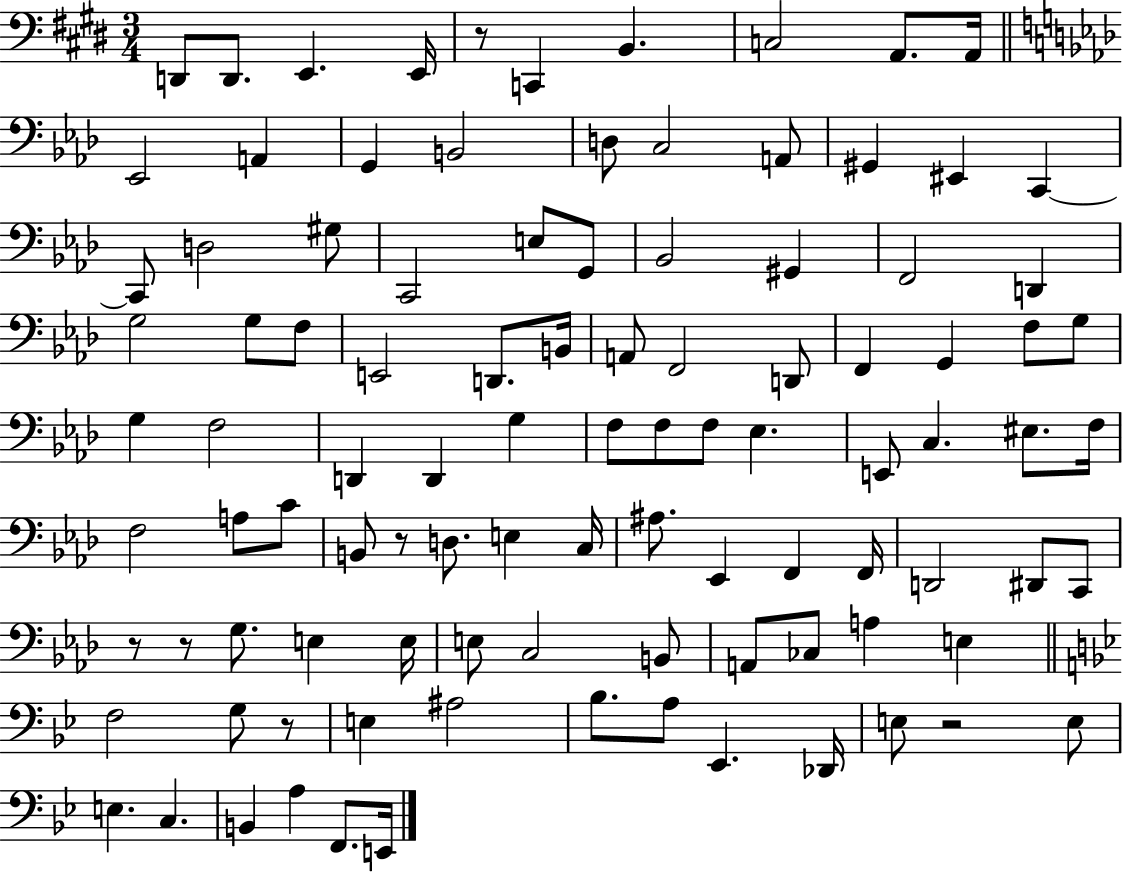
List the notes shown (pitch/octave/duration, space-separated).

D2/e D2/e. E2/q. E2/s R/e C2/q B2/q. C3/h A2/e. A2/s Eb2/h A2/q G2/q B2/h D3/e C3/h A2/e G#2/q E#2/q C2/q C2/e D3/h G#3/e C2/h E3/e G2/e Bb2/h G#2/q F2/h D2/q G3/h G3/e F3/e E2/h D2/e. B2/s A2/e F2/h D2/e F2/q G2/q F3/e G3/e G3/q F3/h D2/q D2/q G3/q F3/e F3/e F3/e Eb3/q. E2/e C3/q. E#3/e. F3/s F3/h A3/e C4/e B2/e R/e D3/e. E3/q C3/s A#3/e. Eb2/q F2/q F2/s D2/h D#2/e C2/e R/e R/e G3/e. E3/q E3/s E3/e C3/h B2/e A2/e Cb3/e A3/q E3/q F3/h G3/e R/e E3/q A#3/h Bb3/e. A3/e Eb2/q. Db2/s E3/e R/h E3/e E3/q. C3/q. B2/q A3/q F2/e. E2/s